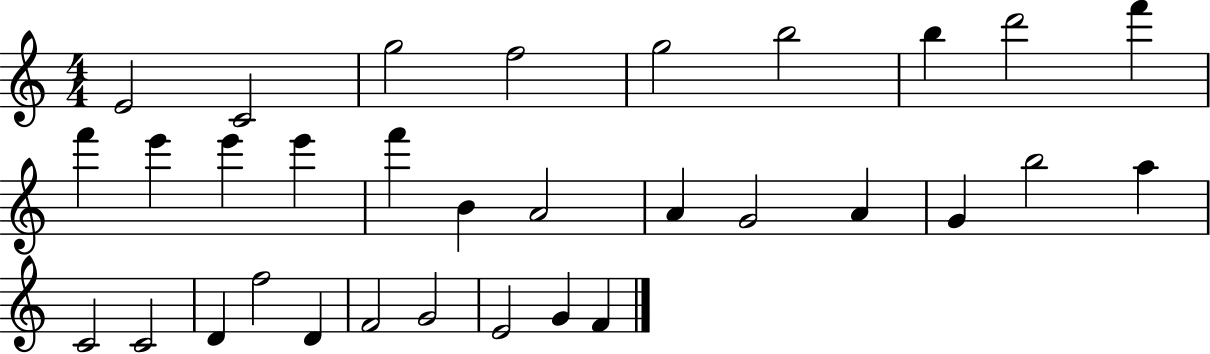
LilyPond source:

{
  \clef treble
  \numericTimeSignature
  \time 4/4
  \key c \major
  e'2 c'2 | g''2 f''2 | g''2 b''2 | b''4 d'''2 f'''4 | \break f'''4 e'''4 e'''4 e'''4 | f'''4 b'4 a'2 | a'4 g'2 a'4 | g'4 b''2 a''4 | \break c'2 c'2 | d'4 f''2 d'4 | f'2 g'2 | e'2 g'4 f'4 | \break \bar "|."
}